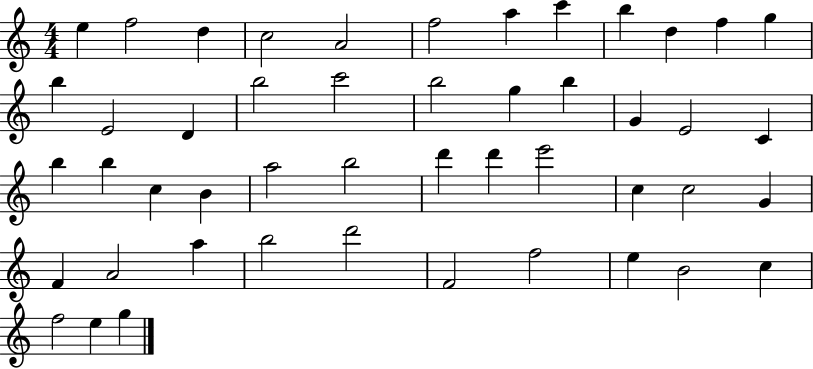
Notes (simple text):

E5/q F5/h D5/q C5/h A4/h F5/h A5/q C6/q B5/q D5/q F5/q G5/q B5/q E4/h D4/q B5/h C6/h B5/h G5/q B5/q G4/q E4/h C4/q B5/q B5/q C5/q B4/q A5/h B5/h D6/q D6/q E6/h C5/q C5/h G4/q F4/q A4/h A5/q B5/h D6/h F4/h F5/h E5/q B4/h C5/q F5/h E5/q G5/q